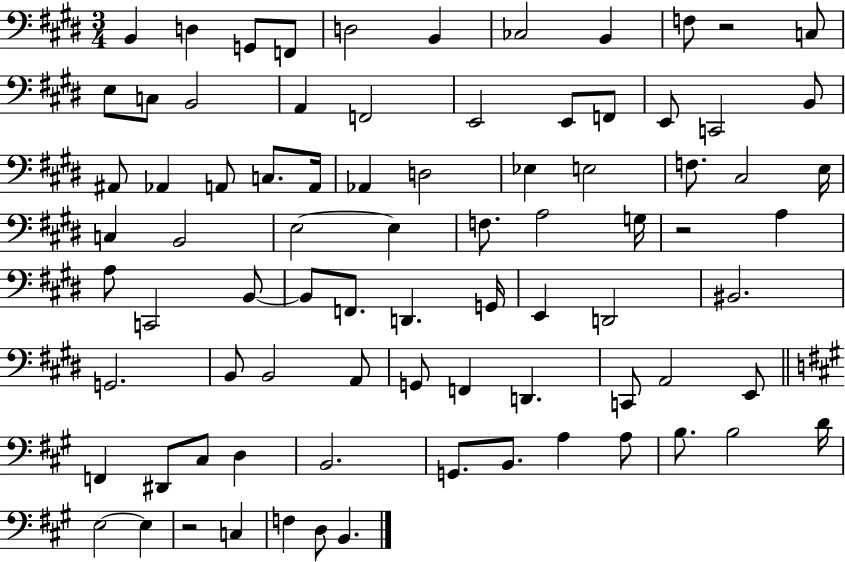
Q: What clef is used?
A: bass